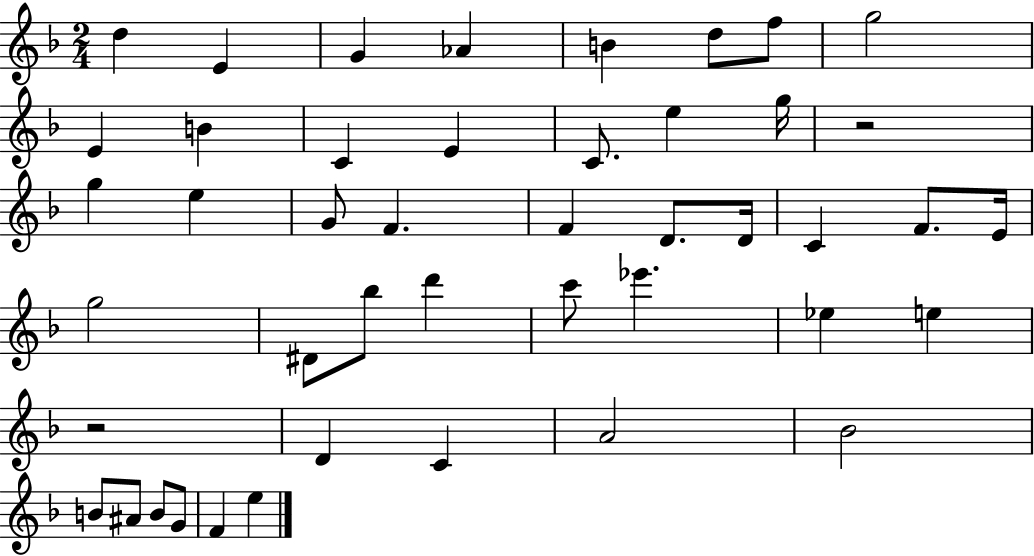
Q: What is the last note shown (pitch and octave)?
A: E5